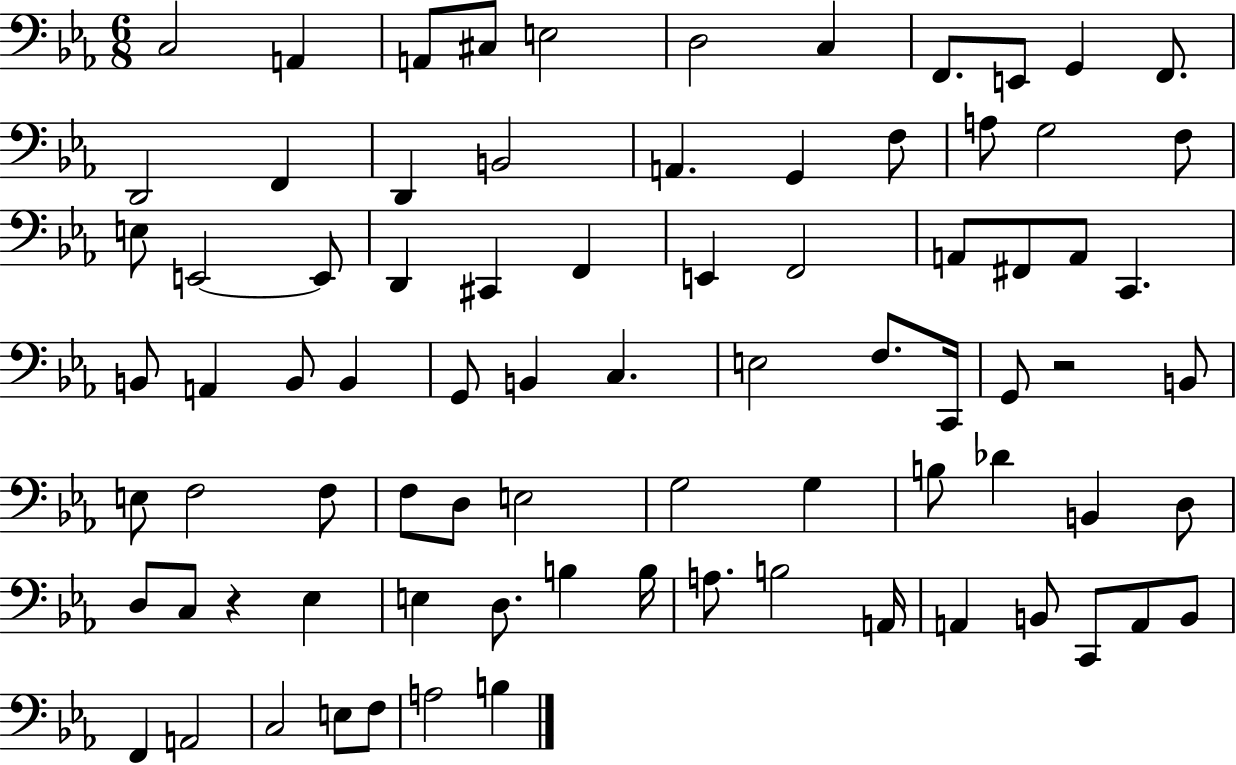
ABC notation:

X:1
T:
M:6/8
L:1/8
K:Eb clef=bass
C,4 =A,,2 | =A,, ^C, =E,4 | D,4 C,2 | F,,3/2 =E,, G,,2 F,,3/2 |
D,,4 F,,2 | D,,2 =B,,4 | =A,,3 G,,2 F, | =A, G,4 F, |
=E, =E,,4- =E,, | D,,2 ^C,,2 F,,2 | =E,,2 F,,4 | =A,, ^F,, =A,, C,,3 |
=B,, =A,,2 =B,, =B,,2 | G,, =B,,2 C,3 | =E,4 F,3/2 C,,/2 | G,, z4 =B,, |
=E, F,4 F, | F, D, =E,4 | G,4 G,2 | =B, _D2 =B,,2 =D, |
D, C, z2 E,2 | =E,2 D,3/2 =B,2 =B,/2 | =A,3/2 =B,4 =A,,/2 | =A,,2 =B,, C,, =A,, =B,, |
F,,2 =A,,4 | C,4 =E, F, | =A,4 =B,2 |]